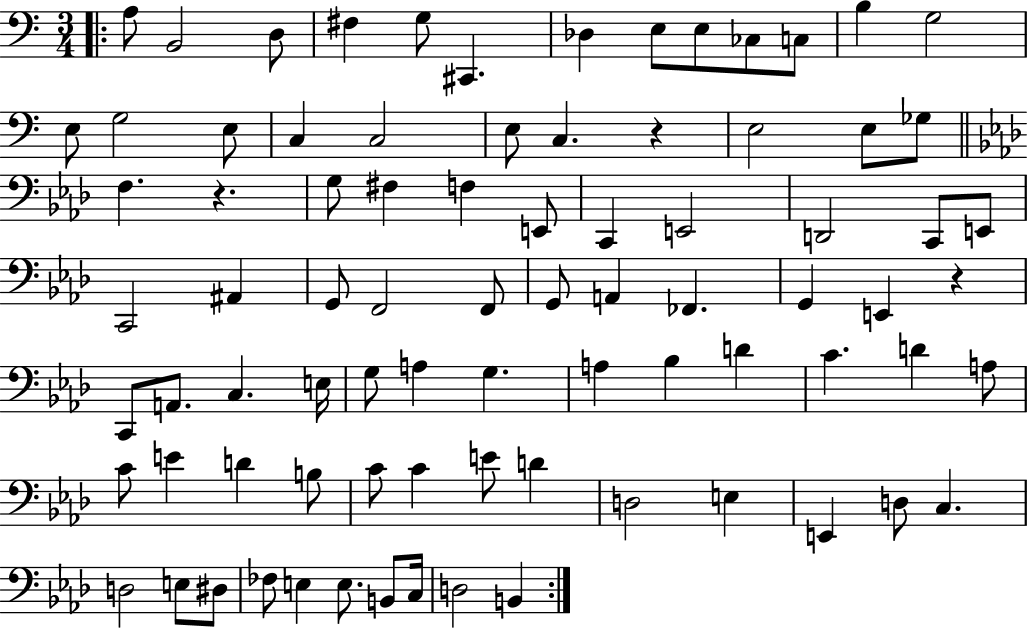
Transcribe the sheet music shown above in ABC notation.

X:1
T:
M:3/4
L:1/8
K:C clef=bass
|: A, B,,4 D, | ^F,2 G, ^C,,3 | _D,2 E, E, _C, =C, | B,2 G,4 |
E, G,4 E, | C,2 C,4 | E, C,3 z2 | E,4 E, _G, ||
K:Ab clef=bass
F,3 z3 | G, ^F,2 =F,2 =E,, | C,,2 =E,,4 | =D,,4 C,, =E,, |
C,,4 ^A,,2 | G,, F,,4 F,, | G,, =A,,2 _F,,3 | G,,2 =E,,2 z2 |
C,, =A,,3/2 C,3 =E,/2 | G, =A,2 G,3 | =A,2 B,2 =D2 | C3 =D2 =A, |
C =E2 =D2 =B, | C C2 =E =D2 | =D,4 =E,2 | =E,,2 =D, C,3 |
=D,4 =E, ^D, | _F, =E,2 =E,3/2 =B,, C,/2 | =D,4 =B,,2 :|